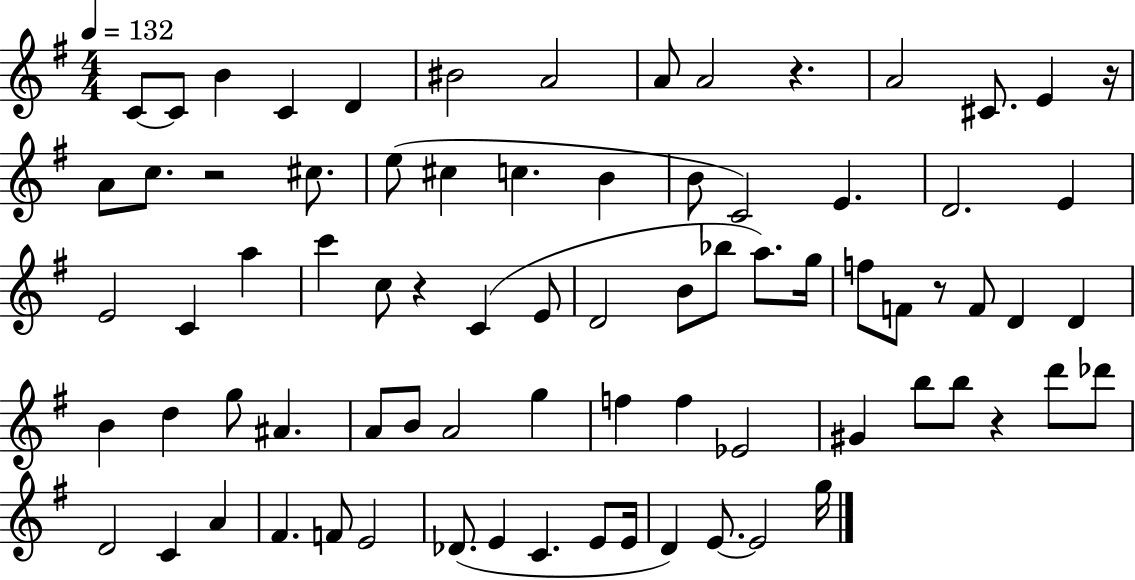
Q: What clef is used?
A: treble